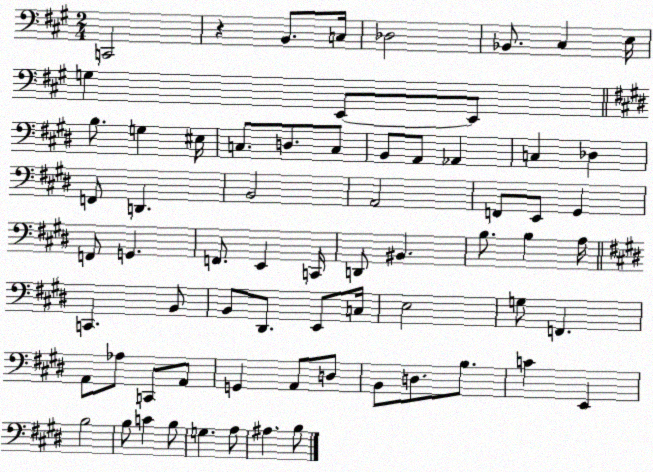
X:1
T:
M:2/4
L:1/8
K:A clef=bass
=C,,4 | z2 B,,3/2 =C,/2 | _D,4 | _B,,3/2 C,2 E,/2 |
=G,2 E,,- E,, ||
K:E clef=bass
B,3/2 =G,2 ^E,/2 | =C,3/2 =D,3/2 =C, | B,, A,, _A,,2 | =C,2 _D,2 |
=F,, =D,,3 | B,,4 | A,,4 | =F,, E,, G,,2 |
=F,, =G,,3 | =F,,3/2 E,,2 =C,,/2 | =D,, ^B,,3 | B,3/2 B,2 A,/2 ||
K:E clef=bass
=C,,3 B,, | B,, D,,3/2 E,, =C,/2 | E,4 | =G, =F,,3 |
A,, _A, =C,, =A,, | =G,,2 A,, =D, | B,, =D,3/2 B,3/2 | =C2 E,,2 |
B,4 | B, =C2 B, | =G,3 A, | ^A,3 B, |]